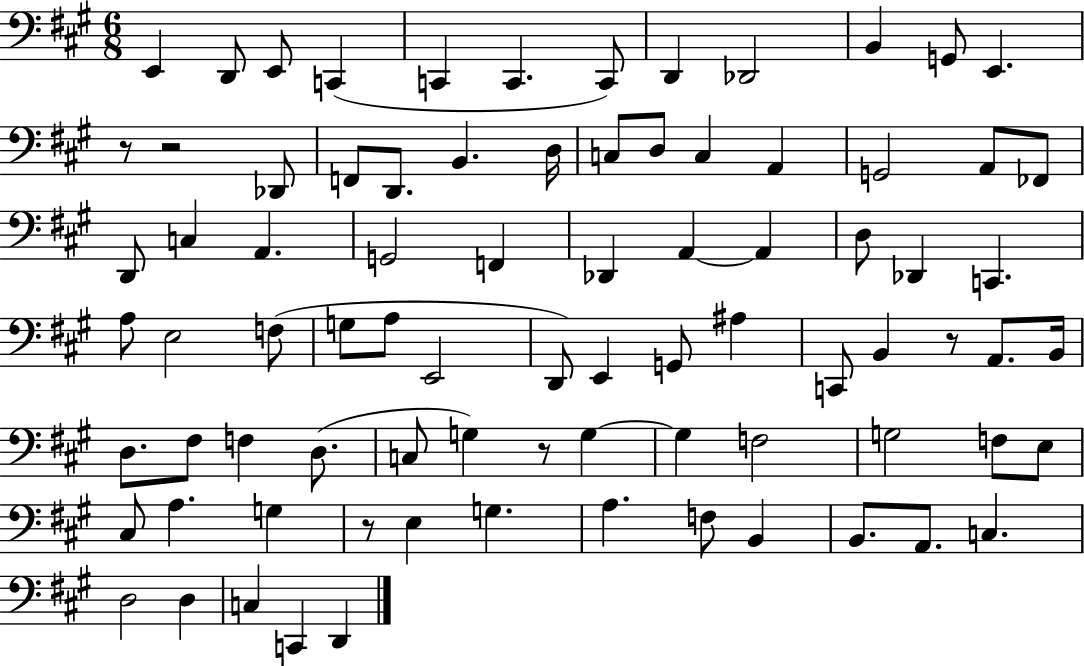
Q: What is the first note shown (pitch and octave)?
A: E2